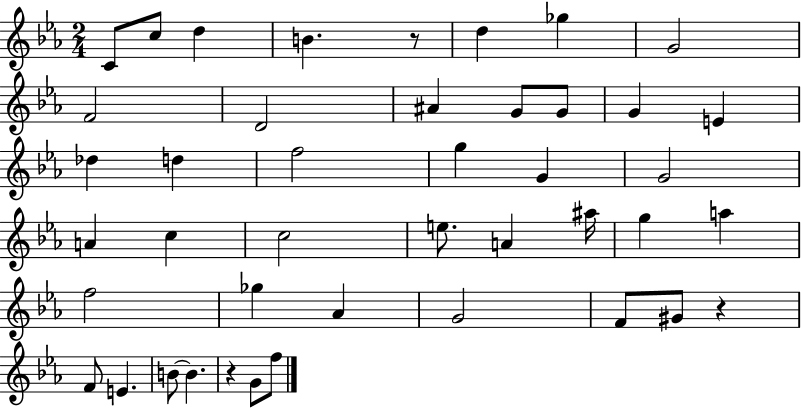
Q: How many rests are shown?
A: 3